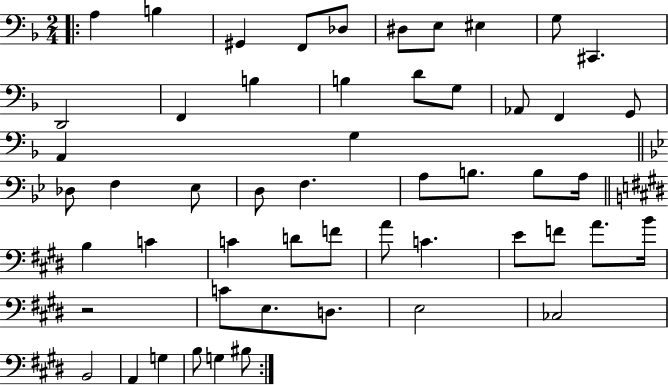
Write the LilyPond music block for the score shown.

{
  \clef bass
  \numericTimeSignature
  \time 2/4
  \key f \major
  \repeat volta 2 { \bar ".|:" a4 b4 | gis,4 f,8 des8 | dis8 e8 eis4 | g8 cis,4. | \break d,2 | f,4 b4 | b4 d'8 g8 | aes,8 f,4 g,8 | \break a,4 g4 | \bar "||" \break \key bes \major des8 f4 ees8 | d8 f4. | a8 b8. b8 a16 | \bar "||" \break \key e \major b4 c'4 | c'4 d'8 f'8 | a'8 c'4. | e'8 f'8 a'8. b'16 | \break r2 | c'8 e8. d8. | e2 | ces2 | \break b,2 | a,4 g4 | b8 g4 bis8 | }
}